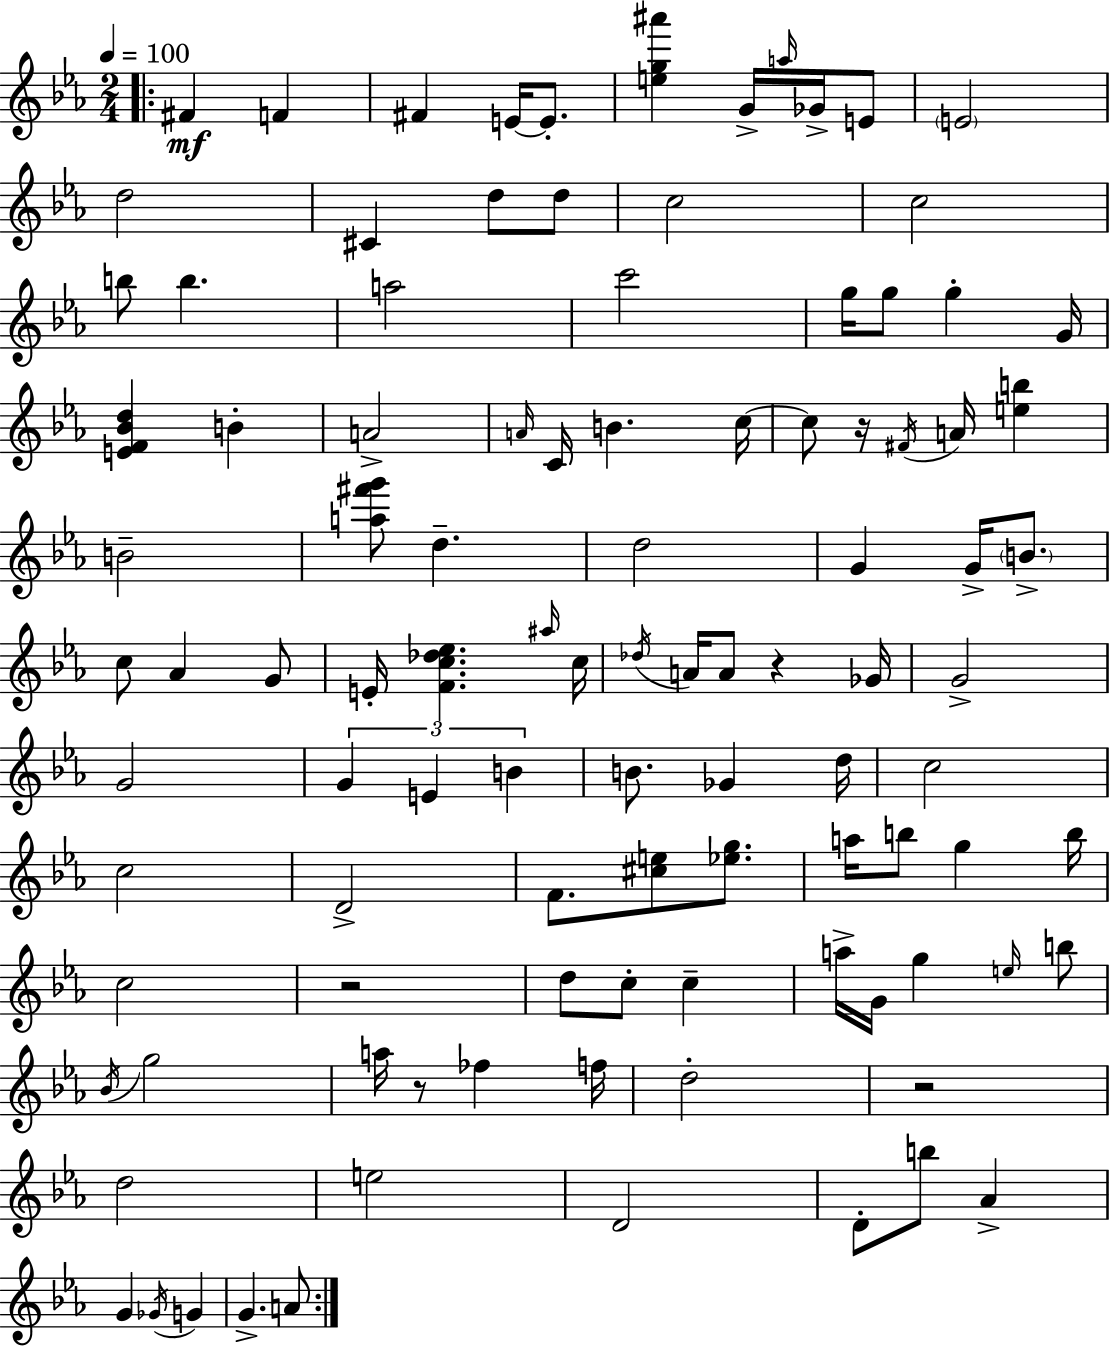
X:1
T:
M:2/4
L:1/8
Q:1/4=100
K:Eb
|: !mf!^F2 =F2 | ^F2 =E/2- .=E3/2 | [=eg^a']2 !accent!G/2 {=a/2} !accent!_G/2 =E | =E4 |
d4 | ^C2 d d | c4 | c4 |
=b =b3 | =a4 | c'4 | g/2 g .g2 G/2 |
[=EFBd]2 .=B2 | !accent!=A4 | {=A/2} C/2 =B3 c/2- | c z/2 {/^F/2} =A/2 [=e=b]2 |
!tenuto!=B4 | [=a^f'g'] !tenuto!d3 | d4 | G2 !accent!G/2 !accent!=B3/2 |
c A2 G | .=E/2 [Fc_d_e]3 {^a/2} c/2 | {/_d/2} =A/2 =A z2 _G/2 | !accent!G4 |
G4 | (3G2 =E2 =B2 | =B3/2 _G2 d/2 | c4 |
c4 | !accent!D4 | F3/2 [^c=e] [_eg]3/2 | =a/2 =b g2 =b/2 |
c4 | z4 | d .c !tenuto!c2 | !accent!=a/2 G/2 g2 {=e/2} =b |
{/B/2} g4 | =a/2 z _f2 =f/2 | .d4 | z4 |
d4 | =e4 | D4 | .D =b !accent!A2 |
G2 {/_G/2} =G2 | !accent!G3 =A :|